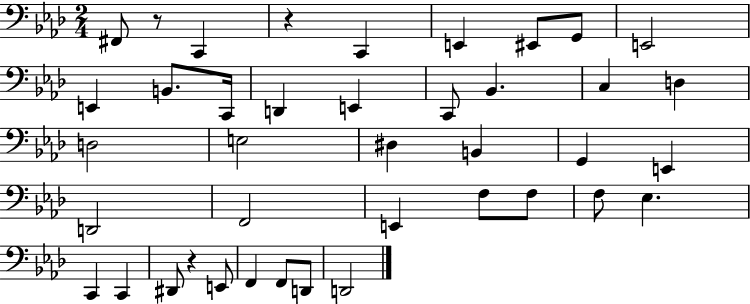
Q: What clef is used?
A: bass